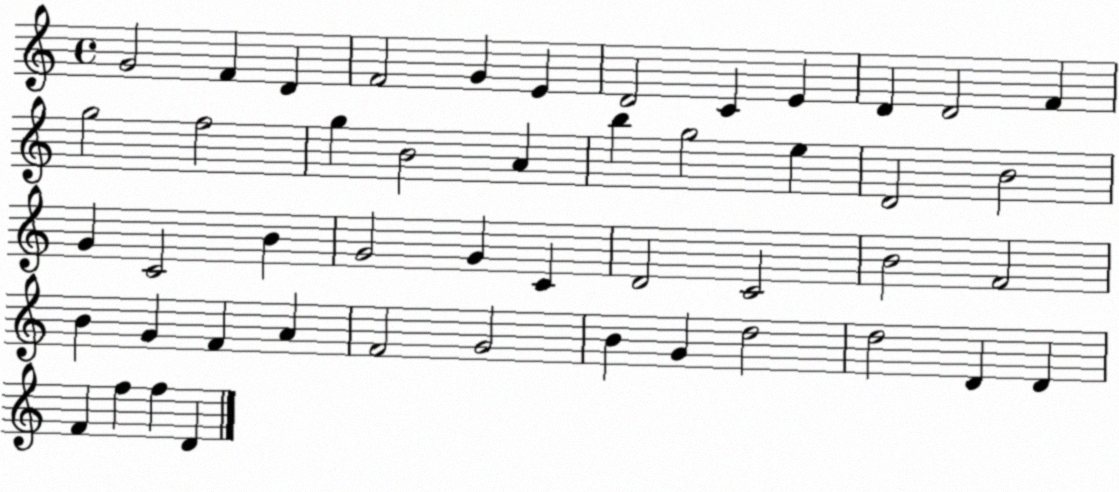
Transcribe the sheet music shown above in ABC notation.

X:1
T:
M:C
L:1/8
K:C
G4 F2 D2 | F4 G2 E2 | D4 C2 E2 | D2 D4 F2 |
g4 f4 | g2 B4 A2 | b2 g4 e2 | D4 B4 |
G2 C4 B2 | G4 G2 C2 | D4 C4 | B4 F4 |
B2 G2 F2 A2 | F4 G4 | B2 G2 d4 | d4 D2 D2 |
F2 f2 f2 D2 |]